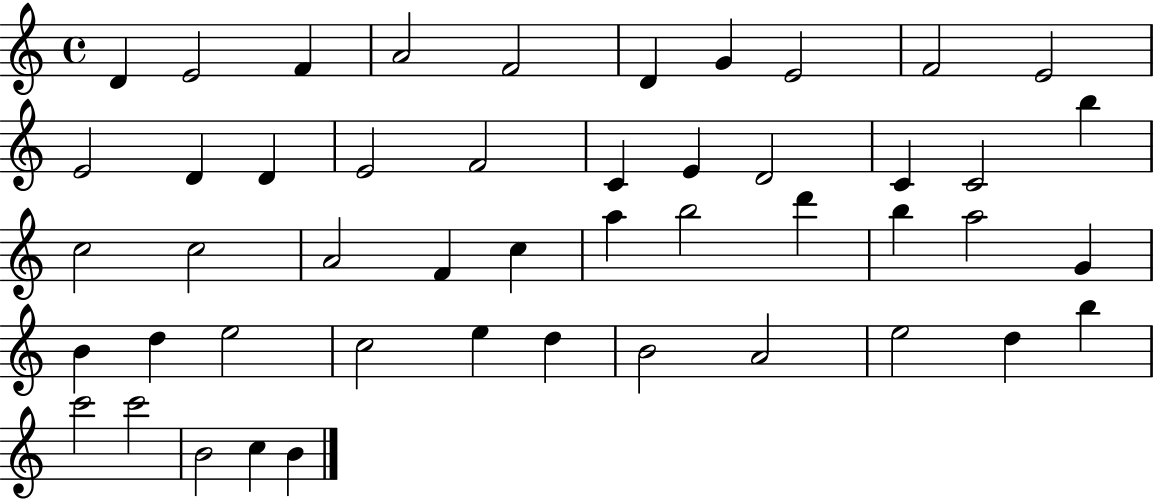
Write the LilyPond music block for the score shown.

{
  \clef treble
  \time 4/4
  \defaultTimeSignature
  \key c \major
  d'4 e'2 f'4 | a'2 f'2 | d'4 g'4 e'2 | f'2 e'2 | \break e'2 d'4 d'4 | e'2 f'2 | c'4 e'4 d'2 | c'4 c'2 b''4 | \break c''2 c''2 | a'2 f'4 c''4 | a''4 b''2 d'''4 | b''4 a''2 g'4 | \break b'4 d''4 e''2 | c''2 e''4 d''4 | b'2 a'2 | e''2 d''4 b''4 | \break c'''2 c'''2 | b'2 c''4 b'4 | \bar "|."
}